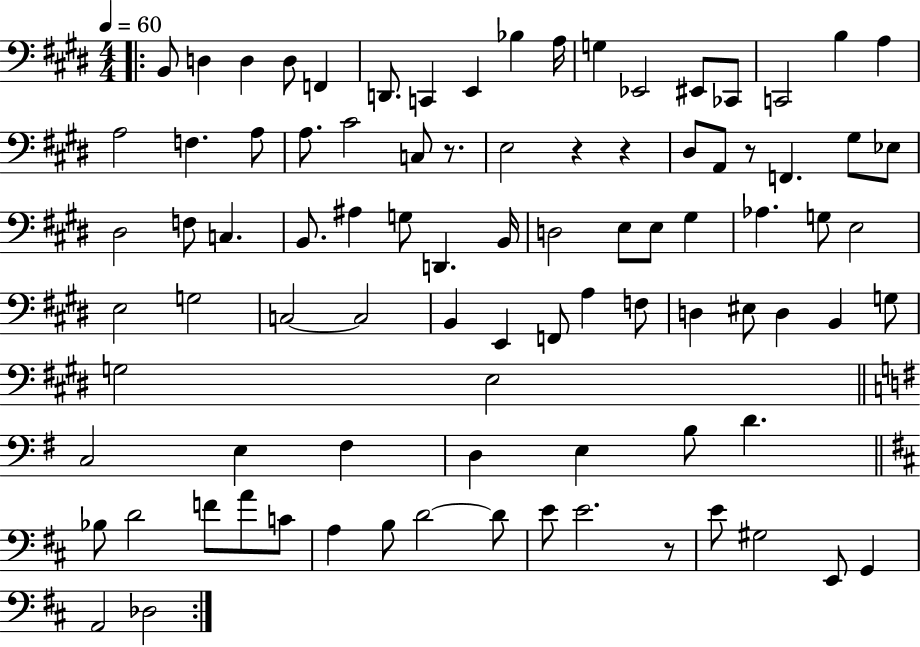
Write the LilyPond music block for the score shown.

{
  \clef bass
  \numericTimeSignature
  \time 4/4
  \key e \major
  \tempo 4 = 60
  \repeat volta 2 { \bar ".|:" b,8 d4 d4 d8 f,4 | d,8. c,4 e,4 bes4 a16 | g4 ees,2 eis,8 ces,8 | c,2 b4 a4 | \break a2 f4. a8 | a8. cis'2 c8 r8. | e2 r4 r4 | dis8 a,8 r8 f,4. gis8 ees8 | \break dis2 f8 c4. | b,8. ais4 g8 d,4. b,16 | d2 e8 e8 gis4 | aes4. g8 e2 | \break e2 g2 | c2~ c2 | b,4 e,4 f,8 a4 f8 | d4 eis8 d4 b,4 g8 | \break g2 e2 | \bar "||" \break \key g \major c2 e4 fis4 | d4 e4 b8 d'4. | \bar "||" \break \key d \major bes8 d'2 f'8 a'8 c'8 | a4 b8 d'2~ d'8 | e'8 e'2. r8 | e'8 gis2 e,8 g,4 | \break a,2 des2 | }
}